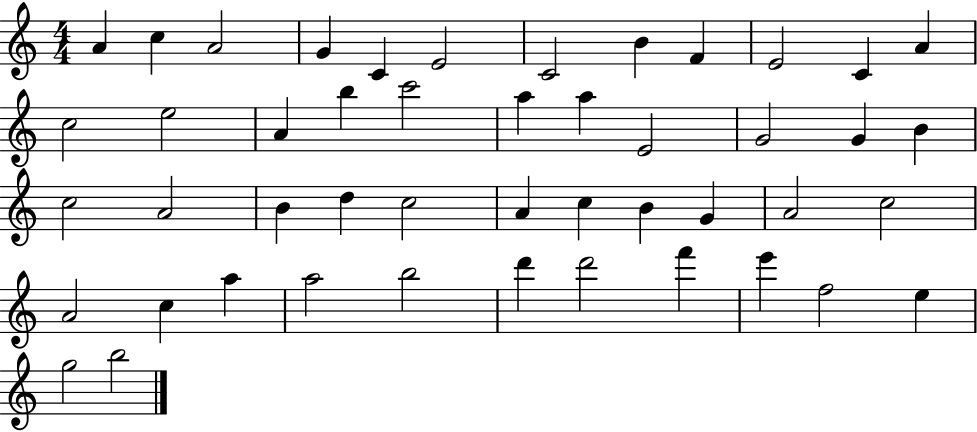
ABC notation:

X:1
T:
M:4/4
L:1/8
K:C
A2 c2 A4 | G2 C2 E4 | C4 B2 F2 | E4 C2 A2 |
c4 e4 | A2 b2 c'4 | a2 a2 E4 | G4 G2 B2 |
c4 A4 | B2 d2 c4 | A2 c2 B2 G2 | A4 c4 |
A4 c2 a2 | a4 b4 | d'2 d'4 f'2 | e'2 f4 e2 |
g4 b4 |]